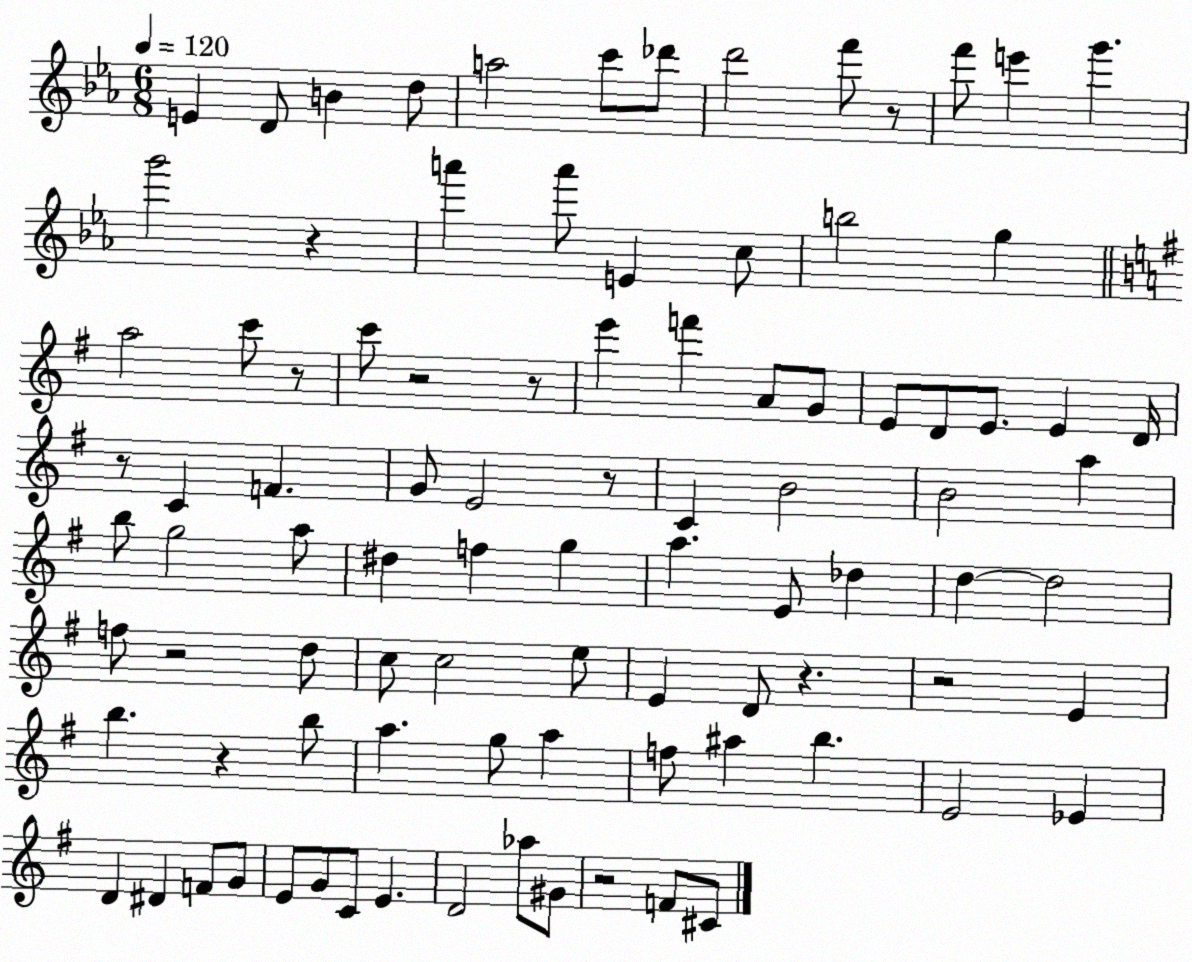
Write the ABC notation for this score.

X:1
T:
M:6/8
L:1/8
Q:1/4=120
K:Eb
=E2 D =B2 d | =a4 c' _d' | d'4 f' z | f' =e'2 g'3 |
g'4 z2 | =a'2 =a' =E2 c | =b4 g2 ||
K:G
a4 c' z | c' z4 z | e'2 =f'2 A G | E D E3/2 E2 D/2 |
z C2 =F3 | G E4 z | C2 B4 | B4 a2 |
b g4 a | ^d2 =f2 g2 | a3 E _d2 | d2- d4 |
=f z4 d | c c4 e | E2 D z3 | z4 E2 |
b3 z2 b | a3 g a2 | =f ^a2 b3 | E4 _E2 |
D2 ^D2 =F G | E G C E3 | D4 _a ^G | z4 =F ^C |]